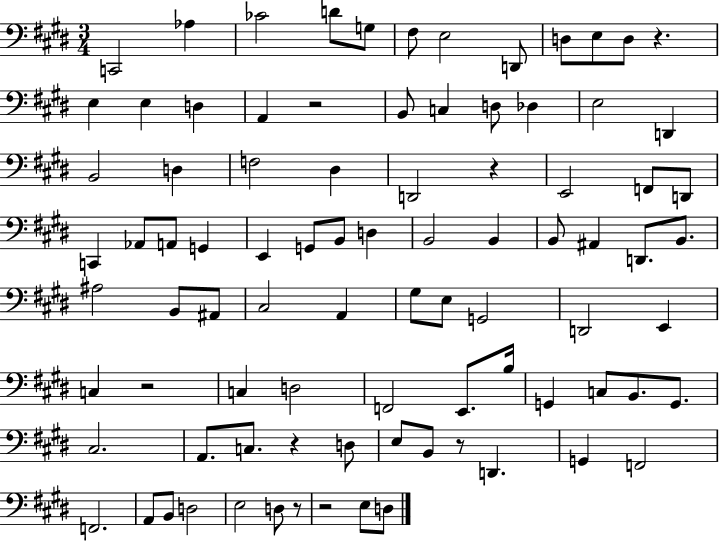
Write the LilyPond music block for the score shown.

{
  \clef bass
  \numericTimeSignature
  \time 3/4
  \key e \major
  c,2 aes4 | ces'2 d'8 g8 | fis8 e2 d,8 | d8 e8 d8 r4. | \break e4 e4 d4 | a,4 r2 | b,8 c4 d8 des4 | e2 d,4 | \break b,2 d4 | f2 dis4 | d,2 r4 | e,2 f,8 d,8 | \break c,4 aes,8 a,8 g,4 | e,4 g,8 b,8 d4 | b,2 b,4 | b,8 ais,4 d,8. b,8. | \break ais2 b,8 ais,8 | cis2 a,4 | gis8 e8 g,2 | d,2 e,4 | \break c4 r2 | c4 d2 | f,2 e,8. b16 | g,4 c8 b,8. g,8. | \break cis2. | a,8. c8. r4 d8 | e8 b,8 r8 d,4. | g,4 f,2 | \break f,2. | a,8 b,8 d2 | e2 d8 r8 | r2 e8 d8 | \break \bar "|."
}